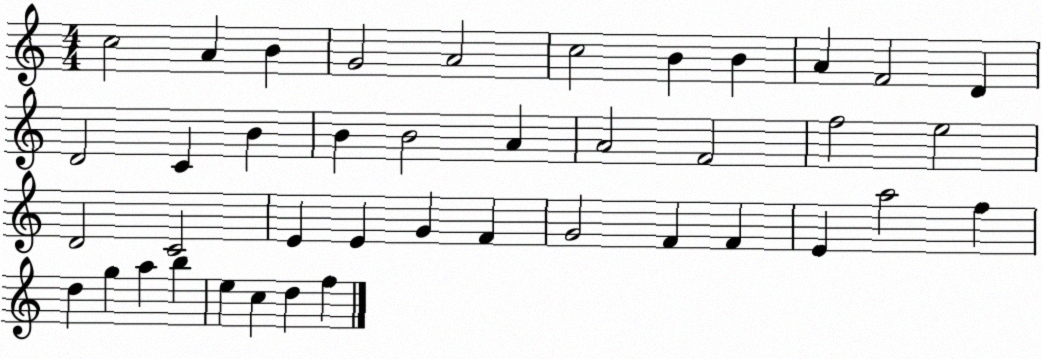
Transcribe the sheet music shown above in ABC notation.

X:1
T:
M:4/4
L:1/8
K:C
c4 A2 B2 | G4 A4 | c4 B2 B2 | A2 F4 D2 |
D4 C2 B2 | B2 B4 A2 | A4 F4 | f4 e4 |
D4 C4 | E2 E2 G2 F2 | G4 F2 F2 | E2 a4 f2 |
d2 g2 a2 b2 | e2 c2 d2 f2 |]